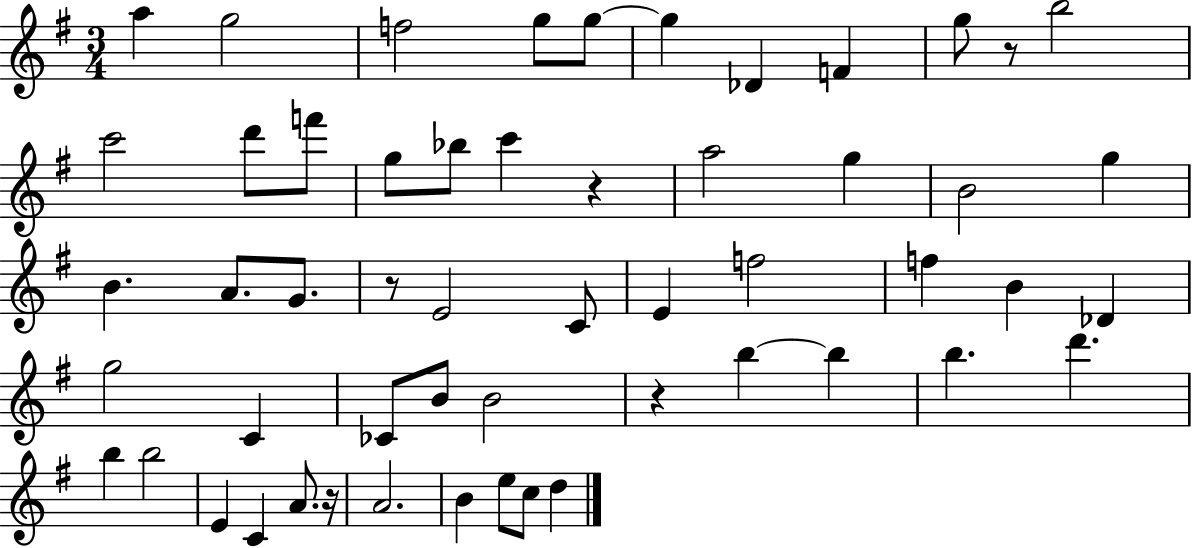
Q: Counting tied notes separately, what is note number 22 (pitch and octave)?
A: A4